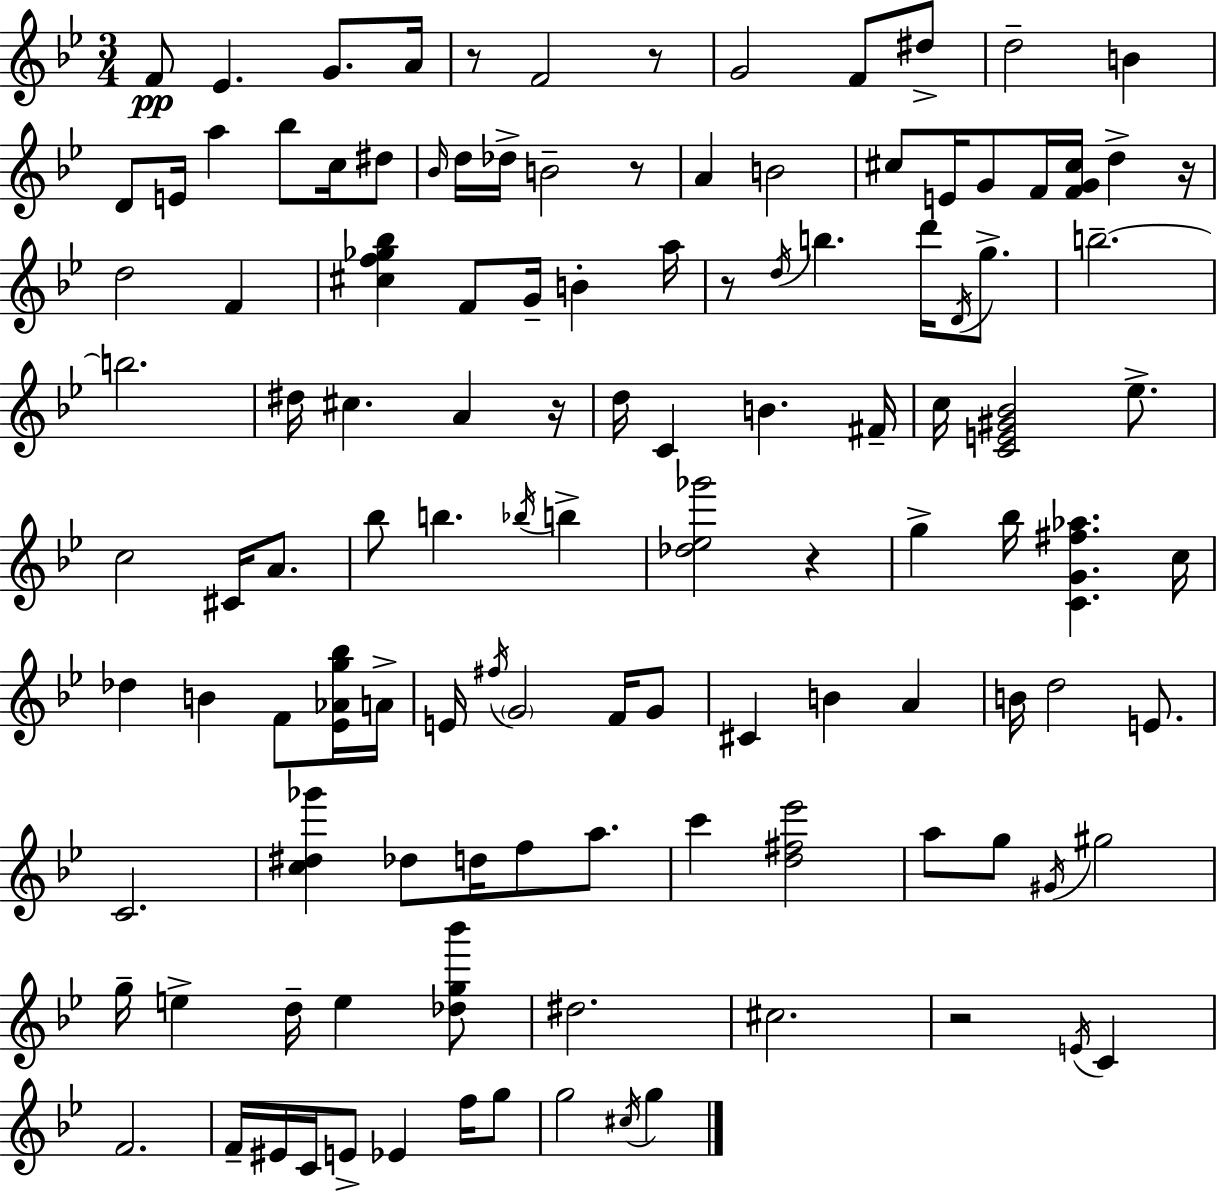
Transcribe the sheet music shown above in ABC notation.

X:1
T:
M:3/4
L:1/8
K:Bb
!pp!F E3 G3/2 A/2 | z F4 z | G4 F !accent!^d | !tenuto!d4 =B2 |
D =E/2 a2 b c/2 ^d | {B/2} d/2 !accent!_d/2 !tenuto!=B4 z | A2 =B4 | ^c =E/2 G F/2 [FG^c]/2 !accent!d2 z/2 |
d4 F2 | [^cf_gb]2 F !tenuto!=G/2 .=B2 a/2 | z {/d/2} =b3 d'/2 {/D/2} !accent!g3/2 | !tenuto!=b6- |
=b6 | ^d/2 ^c3 A2 z/2 | d/2 C2 =B3 !tenuto!^F/2 | c/2 [C=E^GB]4 !accent!_e3/2 |
c4 ^C/2 A3/2 | b =b3 {/_b/2} !accent!=b2 | [_de_g']4 z2 | !accent!g2 b/2 [CG^f_a]3 c/2 |
_d2 =B2 F [E_Ag_b]/2 !accent!=A/2 | =E/2 {/^f/2} G4 =F/2 G | ^C2 =B2 A2 | =B/2 d4 =E3/2 |
C6 | [c^d_g']2 _d =d/2 f a3/2 | c'2 [d^fe']4 | a g {/^G/2} ^g4 |
!tenuto!g/2 !accent!=e2 !tenuto!d/2 =e2 [_dgb'] | ^d6 | ^c6 | z4 {/=E/2} C2 |
F6 | !tenuto!F/2 ^E/2 C/2 !accent!=E _E2 f/2 g | g4 {/^c/2} g2 |]